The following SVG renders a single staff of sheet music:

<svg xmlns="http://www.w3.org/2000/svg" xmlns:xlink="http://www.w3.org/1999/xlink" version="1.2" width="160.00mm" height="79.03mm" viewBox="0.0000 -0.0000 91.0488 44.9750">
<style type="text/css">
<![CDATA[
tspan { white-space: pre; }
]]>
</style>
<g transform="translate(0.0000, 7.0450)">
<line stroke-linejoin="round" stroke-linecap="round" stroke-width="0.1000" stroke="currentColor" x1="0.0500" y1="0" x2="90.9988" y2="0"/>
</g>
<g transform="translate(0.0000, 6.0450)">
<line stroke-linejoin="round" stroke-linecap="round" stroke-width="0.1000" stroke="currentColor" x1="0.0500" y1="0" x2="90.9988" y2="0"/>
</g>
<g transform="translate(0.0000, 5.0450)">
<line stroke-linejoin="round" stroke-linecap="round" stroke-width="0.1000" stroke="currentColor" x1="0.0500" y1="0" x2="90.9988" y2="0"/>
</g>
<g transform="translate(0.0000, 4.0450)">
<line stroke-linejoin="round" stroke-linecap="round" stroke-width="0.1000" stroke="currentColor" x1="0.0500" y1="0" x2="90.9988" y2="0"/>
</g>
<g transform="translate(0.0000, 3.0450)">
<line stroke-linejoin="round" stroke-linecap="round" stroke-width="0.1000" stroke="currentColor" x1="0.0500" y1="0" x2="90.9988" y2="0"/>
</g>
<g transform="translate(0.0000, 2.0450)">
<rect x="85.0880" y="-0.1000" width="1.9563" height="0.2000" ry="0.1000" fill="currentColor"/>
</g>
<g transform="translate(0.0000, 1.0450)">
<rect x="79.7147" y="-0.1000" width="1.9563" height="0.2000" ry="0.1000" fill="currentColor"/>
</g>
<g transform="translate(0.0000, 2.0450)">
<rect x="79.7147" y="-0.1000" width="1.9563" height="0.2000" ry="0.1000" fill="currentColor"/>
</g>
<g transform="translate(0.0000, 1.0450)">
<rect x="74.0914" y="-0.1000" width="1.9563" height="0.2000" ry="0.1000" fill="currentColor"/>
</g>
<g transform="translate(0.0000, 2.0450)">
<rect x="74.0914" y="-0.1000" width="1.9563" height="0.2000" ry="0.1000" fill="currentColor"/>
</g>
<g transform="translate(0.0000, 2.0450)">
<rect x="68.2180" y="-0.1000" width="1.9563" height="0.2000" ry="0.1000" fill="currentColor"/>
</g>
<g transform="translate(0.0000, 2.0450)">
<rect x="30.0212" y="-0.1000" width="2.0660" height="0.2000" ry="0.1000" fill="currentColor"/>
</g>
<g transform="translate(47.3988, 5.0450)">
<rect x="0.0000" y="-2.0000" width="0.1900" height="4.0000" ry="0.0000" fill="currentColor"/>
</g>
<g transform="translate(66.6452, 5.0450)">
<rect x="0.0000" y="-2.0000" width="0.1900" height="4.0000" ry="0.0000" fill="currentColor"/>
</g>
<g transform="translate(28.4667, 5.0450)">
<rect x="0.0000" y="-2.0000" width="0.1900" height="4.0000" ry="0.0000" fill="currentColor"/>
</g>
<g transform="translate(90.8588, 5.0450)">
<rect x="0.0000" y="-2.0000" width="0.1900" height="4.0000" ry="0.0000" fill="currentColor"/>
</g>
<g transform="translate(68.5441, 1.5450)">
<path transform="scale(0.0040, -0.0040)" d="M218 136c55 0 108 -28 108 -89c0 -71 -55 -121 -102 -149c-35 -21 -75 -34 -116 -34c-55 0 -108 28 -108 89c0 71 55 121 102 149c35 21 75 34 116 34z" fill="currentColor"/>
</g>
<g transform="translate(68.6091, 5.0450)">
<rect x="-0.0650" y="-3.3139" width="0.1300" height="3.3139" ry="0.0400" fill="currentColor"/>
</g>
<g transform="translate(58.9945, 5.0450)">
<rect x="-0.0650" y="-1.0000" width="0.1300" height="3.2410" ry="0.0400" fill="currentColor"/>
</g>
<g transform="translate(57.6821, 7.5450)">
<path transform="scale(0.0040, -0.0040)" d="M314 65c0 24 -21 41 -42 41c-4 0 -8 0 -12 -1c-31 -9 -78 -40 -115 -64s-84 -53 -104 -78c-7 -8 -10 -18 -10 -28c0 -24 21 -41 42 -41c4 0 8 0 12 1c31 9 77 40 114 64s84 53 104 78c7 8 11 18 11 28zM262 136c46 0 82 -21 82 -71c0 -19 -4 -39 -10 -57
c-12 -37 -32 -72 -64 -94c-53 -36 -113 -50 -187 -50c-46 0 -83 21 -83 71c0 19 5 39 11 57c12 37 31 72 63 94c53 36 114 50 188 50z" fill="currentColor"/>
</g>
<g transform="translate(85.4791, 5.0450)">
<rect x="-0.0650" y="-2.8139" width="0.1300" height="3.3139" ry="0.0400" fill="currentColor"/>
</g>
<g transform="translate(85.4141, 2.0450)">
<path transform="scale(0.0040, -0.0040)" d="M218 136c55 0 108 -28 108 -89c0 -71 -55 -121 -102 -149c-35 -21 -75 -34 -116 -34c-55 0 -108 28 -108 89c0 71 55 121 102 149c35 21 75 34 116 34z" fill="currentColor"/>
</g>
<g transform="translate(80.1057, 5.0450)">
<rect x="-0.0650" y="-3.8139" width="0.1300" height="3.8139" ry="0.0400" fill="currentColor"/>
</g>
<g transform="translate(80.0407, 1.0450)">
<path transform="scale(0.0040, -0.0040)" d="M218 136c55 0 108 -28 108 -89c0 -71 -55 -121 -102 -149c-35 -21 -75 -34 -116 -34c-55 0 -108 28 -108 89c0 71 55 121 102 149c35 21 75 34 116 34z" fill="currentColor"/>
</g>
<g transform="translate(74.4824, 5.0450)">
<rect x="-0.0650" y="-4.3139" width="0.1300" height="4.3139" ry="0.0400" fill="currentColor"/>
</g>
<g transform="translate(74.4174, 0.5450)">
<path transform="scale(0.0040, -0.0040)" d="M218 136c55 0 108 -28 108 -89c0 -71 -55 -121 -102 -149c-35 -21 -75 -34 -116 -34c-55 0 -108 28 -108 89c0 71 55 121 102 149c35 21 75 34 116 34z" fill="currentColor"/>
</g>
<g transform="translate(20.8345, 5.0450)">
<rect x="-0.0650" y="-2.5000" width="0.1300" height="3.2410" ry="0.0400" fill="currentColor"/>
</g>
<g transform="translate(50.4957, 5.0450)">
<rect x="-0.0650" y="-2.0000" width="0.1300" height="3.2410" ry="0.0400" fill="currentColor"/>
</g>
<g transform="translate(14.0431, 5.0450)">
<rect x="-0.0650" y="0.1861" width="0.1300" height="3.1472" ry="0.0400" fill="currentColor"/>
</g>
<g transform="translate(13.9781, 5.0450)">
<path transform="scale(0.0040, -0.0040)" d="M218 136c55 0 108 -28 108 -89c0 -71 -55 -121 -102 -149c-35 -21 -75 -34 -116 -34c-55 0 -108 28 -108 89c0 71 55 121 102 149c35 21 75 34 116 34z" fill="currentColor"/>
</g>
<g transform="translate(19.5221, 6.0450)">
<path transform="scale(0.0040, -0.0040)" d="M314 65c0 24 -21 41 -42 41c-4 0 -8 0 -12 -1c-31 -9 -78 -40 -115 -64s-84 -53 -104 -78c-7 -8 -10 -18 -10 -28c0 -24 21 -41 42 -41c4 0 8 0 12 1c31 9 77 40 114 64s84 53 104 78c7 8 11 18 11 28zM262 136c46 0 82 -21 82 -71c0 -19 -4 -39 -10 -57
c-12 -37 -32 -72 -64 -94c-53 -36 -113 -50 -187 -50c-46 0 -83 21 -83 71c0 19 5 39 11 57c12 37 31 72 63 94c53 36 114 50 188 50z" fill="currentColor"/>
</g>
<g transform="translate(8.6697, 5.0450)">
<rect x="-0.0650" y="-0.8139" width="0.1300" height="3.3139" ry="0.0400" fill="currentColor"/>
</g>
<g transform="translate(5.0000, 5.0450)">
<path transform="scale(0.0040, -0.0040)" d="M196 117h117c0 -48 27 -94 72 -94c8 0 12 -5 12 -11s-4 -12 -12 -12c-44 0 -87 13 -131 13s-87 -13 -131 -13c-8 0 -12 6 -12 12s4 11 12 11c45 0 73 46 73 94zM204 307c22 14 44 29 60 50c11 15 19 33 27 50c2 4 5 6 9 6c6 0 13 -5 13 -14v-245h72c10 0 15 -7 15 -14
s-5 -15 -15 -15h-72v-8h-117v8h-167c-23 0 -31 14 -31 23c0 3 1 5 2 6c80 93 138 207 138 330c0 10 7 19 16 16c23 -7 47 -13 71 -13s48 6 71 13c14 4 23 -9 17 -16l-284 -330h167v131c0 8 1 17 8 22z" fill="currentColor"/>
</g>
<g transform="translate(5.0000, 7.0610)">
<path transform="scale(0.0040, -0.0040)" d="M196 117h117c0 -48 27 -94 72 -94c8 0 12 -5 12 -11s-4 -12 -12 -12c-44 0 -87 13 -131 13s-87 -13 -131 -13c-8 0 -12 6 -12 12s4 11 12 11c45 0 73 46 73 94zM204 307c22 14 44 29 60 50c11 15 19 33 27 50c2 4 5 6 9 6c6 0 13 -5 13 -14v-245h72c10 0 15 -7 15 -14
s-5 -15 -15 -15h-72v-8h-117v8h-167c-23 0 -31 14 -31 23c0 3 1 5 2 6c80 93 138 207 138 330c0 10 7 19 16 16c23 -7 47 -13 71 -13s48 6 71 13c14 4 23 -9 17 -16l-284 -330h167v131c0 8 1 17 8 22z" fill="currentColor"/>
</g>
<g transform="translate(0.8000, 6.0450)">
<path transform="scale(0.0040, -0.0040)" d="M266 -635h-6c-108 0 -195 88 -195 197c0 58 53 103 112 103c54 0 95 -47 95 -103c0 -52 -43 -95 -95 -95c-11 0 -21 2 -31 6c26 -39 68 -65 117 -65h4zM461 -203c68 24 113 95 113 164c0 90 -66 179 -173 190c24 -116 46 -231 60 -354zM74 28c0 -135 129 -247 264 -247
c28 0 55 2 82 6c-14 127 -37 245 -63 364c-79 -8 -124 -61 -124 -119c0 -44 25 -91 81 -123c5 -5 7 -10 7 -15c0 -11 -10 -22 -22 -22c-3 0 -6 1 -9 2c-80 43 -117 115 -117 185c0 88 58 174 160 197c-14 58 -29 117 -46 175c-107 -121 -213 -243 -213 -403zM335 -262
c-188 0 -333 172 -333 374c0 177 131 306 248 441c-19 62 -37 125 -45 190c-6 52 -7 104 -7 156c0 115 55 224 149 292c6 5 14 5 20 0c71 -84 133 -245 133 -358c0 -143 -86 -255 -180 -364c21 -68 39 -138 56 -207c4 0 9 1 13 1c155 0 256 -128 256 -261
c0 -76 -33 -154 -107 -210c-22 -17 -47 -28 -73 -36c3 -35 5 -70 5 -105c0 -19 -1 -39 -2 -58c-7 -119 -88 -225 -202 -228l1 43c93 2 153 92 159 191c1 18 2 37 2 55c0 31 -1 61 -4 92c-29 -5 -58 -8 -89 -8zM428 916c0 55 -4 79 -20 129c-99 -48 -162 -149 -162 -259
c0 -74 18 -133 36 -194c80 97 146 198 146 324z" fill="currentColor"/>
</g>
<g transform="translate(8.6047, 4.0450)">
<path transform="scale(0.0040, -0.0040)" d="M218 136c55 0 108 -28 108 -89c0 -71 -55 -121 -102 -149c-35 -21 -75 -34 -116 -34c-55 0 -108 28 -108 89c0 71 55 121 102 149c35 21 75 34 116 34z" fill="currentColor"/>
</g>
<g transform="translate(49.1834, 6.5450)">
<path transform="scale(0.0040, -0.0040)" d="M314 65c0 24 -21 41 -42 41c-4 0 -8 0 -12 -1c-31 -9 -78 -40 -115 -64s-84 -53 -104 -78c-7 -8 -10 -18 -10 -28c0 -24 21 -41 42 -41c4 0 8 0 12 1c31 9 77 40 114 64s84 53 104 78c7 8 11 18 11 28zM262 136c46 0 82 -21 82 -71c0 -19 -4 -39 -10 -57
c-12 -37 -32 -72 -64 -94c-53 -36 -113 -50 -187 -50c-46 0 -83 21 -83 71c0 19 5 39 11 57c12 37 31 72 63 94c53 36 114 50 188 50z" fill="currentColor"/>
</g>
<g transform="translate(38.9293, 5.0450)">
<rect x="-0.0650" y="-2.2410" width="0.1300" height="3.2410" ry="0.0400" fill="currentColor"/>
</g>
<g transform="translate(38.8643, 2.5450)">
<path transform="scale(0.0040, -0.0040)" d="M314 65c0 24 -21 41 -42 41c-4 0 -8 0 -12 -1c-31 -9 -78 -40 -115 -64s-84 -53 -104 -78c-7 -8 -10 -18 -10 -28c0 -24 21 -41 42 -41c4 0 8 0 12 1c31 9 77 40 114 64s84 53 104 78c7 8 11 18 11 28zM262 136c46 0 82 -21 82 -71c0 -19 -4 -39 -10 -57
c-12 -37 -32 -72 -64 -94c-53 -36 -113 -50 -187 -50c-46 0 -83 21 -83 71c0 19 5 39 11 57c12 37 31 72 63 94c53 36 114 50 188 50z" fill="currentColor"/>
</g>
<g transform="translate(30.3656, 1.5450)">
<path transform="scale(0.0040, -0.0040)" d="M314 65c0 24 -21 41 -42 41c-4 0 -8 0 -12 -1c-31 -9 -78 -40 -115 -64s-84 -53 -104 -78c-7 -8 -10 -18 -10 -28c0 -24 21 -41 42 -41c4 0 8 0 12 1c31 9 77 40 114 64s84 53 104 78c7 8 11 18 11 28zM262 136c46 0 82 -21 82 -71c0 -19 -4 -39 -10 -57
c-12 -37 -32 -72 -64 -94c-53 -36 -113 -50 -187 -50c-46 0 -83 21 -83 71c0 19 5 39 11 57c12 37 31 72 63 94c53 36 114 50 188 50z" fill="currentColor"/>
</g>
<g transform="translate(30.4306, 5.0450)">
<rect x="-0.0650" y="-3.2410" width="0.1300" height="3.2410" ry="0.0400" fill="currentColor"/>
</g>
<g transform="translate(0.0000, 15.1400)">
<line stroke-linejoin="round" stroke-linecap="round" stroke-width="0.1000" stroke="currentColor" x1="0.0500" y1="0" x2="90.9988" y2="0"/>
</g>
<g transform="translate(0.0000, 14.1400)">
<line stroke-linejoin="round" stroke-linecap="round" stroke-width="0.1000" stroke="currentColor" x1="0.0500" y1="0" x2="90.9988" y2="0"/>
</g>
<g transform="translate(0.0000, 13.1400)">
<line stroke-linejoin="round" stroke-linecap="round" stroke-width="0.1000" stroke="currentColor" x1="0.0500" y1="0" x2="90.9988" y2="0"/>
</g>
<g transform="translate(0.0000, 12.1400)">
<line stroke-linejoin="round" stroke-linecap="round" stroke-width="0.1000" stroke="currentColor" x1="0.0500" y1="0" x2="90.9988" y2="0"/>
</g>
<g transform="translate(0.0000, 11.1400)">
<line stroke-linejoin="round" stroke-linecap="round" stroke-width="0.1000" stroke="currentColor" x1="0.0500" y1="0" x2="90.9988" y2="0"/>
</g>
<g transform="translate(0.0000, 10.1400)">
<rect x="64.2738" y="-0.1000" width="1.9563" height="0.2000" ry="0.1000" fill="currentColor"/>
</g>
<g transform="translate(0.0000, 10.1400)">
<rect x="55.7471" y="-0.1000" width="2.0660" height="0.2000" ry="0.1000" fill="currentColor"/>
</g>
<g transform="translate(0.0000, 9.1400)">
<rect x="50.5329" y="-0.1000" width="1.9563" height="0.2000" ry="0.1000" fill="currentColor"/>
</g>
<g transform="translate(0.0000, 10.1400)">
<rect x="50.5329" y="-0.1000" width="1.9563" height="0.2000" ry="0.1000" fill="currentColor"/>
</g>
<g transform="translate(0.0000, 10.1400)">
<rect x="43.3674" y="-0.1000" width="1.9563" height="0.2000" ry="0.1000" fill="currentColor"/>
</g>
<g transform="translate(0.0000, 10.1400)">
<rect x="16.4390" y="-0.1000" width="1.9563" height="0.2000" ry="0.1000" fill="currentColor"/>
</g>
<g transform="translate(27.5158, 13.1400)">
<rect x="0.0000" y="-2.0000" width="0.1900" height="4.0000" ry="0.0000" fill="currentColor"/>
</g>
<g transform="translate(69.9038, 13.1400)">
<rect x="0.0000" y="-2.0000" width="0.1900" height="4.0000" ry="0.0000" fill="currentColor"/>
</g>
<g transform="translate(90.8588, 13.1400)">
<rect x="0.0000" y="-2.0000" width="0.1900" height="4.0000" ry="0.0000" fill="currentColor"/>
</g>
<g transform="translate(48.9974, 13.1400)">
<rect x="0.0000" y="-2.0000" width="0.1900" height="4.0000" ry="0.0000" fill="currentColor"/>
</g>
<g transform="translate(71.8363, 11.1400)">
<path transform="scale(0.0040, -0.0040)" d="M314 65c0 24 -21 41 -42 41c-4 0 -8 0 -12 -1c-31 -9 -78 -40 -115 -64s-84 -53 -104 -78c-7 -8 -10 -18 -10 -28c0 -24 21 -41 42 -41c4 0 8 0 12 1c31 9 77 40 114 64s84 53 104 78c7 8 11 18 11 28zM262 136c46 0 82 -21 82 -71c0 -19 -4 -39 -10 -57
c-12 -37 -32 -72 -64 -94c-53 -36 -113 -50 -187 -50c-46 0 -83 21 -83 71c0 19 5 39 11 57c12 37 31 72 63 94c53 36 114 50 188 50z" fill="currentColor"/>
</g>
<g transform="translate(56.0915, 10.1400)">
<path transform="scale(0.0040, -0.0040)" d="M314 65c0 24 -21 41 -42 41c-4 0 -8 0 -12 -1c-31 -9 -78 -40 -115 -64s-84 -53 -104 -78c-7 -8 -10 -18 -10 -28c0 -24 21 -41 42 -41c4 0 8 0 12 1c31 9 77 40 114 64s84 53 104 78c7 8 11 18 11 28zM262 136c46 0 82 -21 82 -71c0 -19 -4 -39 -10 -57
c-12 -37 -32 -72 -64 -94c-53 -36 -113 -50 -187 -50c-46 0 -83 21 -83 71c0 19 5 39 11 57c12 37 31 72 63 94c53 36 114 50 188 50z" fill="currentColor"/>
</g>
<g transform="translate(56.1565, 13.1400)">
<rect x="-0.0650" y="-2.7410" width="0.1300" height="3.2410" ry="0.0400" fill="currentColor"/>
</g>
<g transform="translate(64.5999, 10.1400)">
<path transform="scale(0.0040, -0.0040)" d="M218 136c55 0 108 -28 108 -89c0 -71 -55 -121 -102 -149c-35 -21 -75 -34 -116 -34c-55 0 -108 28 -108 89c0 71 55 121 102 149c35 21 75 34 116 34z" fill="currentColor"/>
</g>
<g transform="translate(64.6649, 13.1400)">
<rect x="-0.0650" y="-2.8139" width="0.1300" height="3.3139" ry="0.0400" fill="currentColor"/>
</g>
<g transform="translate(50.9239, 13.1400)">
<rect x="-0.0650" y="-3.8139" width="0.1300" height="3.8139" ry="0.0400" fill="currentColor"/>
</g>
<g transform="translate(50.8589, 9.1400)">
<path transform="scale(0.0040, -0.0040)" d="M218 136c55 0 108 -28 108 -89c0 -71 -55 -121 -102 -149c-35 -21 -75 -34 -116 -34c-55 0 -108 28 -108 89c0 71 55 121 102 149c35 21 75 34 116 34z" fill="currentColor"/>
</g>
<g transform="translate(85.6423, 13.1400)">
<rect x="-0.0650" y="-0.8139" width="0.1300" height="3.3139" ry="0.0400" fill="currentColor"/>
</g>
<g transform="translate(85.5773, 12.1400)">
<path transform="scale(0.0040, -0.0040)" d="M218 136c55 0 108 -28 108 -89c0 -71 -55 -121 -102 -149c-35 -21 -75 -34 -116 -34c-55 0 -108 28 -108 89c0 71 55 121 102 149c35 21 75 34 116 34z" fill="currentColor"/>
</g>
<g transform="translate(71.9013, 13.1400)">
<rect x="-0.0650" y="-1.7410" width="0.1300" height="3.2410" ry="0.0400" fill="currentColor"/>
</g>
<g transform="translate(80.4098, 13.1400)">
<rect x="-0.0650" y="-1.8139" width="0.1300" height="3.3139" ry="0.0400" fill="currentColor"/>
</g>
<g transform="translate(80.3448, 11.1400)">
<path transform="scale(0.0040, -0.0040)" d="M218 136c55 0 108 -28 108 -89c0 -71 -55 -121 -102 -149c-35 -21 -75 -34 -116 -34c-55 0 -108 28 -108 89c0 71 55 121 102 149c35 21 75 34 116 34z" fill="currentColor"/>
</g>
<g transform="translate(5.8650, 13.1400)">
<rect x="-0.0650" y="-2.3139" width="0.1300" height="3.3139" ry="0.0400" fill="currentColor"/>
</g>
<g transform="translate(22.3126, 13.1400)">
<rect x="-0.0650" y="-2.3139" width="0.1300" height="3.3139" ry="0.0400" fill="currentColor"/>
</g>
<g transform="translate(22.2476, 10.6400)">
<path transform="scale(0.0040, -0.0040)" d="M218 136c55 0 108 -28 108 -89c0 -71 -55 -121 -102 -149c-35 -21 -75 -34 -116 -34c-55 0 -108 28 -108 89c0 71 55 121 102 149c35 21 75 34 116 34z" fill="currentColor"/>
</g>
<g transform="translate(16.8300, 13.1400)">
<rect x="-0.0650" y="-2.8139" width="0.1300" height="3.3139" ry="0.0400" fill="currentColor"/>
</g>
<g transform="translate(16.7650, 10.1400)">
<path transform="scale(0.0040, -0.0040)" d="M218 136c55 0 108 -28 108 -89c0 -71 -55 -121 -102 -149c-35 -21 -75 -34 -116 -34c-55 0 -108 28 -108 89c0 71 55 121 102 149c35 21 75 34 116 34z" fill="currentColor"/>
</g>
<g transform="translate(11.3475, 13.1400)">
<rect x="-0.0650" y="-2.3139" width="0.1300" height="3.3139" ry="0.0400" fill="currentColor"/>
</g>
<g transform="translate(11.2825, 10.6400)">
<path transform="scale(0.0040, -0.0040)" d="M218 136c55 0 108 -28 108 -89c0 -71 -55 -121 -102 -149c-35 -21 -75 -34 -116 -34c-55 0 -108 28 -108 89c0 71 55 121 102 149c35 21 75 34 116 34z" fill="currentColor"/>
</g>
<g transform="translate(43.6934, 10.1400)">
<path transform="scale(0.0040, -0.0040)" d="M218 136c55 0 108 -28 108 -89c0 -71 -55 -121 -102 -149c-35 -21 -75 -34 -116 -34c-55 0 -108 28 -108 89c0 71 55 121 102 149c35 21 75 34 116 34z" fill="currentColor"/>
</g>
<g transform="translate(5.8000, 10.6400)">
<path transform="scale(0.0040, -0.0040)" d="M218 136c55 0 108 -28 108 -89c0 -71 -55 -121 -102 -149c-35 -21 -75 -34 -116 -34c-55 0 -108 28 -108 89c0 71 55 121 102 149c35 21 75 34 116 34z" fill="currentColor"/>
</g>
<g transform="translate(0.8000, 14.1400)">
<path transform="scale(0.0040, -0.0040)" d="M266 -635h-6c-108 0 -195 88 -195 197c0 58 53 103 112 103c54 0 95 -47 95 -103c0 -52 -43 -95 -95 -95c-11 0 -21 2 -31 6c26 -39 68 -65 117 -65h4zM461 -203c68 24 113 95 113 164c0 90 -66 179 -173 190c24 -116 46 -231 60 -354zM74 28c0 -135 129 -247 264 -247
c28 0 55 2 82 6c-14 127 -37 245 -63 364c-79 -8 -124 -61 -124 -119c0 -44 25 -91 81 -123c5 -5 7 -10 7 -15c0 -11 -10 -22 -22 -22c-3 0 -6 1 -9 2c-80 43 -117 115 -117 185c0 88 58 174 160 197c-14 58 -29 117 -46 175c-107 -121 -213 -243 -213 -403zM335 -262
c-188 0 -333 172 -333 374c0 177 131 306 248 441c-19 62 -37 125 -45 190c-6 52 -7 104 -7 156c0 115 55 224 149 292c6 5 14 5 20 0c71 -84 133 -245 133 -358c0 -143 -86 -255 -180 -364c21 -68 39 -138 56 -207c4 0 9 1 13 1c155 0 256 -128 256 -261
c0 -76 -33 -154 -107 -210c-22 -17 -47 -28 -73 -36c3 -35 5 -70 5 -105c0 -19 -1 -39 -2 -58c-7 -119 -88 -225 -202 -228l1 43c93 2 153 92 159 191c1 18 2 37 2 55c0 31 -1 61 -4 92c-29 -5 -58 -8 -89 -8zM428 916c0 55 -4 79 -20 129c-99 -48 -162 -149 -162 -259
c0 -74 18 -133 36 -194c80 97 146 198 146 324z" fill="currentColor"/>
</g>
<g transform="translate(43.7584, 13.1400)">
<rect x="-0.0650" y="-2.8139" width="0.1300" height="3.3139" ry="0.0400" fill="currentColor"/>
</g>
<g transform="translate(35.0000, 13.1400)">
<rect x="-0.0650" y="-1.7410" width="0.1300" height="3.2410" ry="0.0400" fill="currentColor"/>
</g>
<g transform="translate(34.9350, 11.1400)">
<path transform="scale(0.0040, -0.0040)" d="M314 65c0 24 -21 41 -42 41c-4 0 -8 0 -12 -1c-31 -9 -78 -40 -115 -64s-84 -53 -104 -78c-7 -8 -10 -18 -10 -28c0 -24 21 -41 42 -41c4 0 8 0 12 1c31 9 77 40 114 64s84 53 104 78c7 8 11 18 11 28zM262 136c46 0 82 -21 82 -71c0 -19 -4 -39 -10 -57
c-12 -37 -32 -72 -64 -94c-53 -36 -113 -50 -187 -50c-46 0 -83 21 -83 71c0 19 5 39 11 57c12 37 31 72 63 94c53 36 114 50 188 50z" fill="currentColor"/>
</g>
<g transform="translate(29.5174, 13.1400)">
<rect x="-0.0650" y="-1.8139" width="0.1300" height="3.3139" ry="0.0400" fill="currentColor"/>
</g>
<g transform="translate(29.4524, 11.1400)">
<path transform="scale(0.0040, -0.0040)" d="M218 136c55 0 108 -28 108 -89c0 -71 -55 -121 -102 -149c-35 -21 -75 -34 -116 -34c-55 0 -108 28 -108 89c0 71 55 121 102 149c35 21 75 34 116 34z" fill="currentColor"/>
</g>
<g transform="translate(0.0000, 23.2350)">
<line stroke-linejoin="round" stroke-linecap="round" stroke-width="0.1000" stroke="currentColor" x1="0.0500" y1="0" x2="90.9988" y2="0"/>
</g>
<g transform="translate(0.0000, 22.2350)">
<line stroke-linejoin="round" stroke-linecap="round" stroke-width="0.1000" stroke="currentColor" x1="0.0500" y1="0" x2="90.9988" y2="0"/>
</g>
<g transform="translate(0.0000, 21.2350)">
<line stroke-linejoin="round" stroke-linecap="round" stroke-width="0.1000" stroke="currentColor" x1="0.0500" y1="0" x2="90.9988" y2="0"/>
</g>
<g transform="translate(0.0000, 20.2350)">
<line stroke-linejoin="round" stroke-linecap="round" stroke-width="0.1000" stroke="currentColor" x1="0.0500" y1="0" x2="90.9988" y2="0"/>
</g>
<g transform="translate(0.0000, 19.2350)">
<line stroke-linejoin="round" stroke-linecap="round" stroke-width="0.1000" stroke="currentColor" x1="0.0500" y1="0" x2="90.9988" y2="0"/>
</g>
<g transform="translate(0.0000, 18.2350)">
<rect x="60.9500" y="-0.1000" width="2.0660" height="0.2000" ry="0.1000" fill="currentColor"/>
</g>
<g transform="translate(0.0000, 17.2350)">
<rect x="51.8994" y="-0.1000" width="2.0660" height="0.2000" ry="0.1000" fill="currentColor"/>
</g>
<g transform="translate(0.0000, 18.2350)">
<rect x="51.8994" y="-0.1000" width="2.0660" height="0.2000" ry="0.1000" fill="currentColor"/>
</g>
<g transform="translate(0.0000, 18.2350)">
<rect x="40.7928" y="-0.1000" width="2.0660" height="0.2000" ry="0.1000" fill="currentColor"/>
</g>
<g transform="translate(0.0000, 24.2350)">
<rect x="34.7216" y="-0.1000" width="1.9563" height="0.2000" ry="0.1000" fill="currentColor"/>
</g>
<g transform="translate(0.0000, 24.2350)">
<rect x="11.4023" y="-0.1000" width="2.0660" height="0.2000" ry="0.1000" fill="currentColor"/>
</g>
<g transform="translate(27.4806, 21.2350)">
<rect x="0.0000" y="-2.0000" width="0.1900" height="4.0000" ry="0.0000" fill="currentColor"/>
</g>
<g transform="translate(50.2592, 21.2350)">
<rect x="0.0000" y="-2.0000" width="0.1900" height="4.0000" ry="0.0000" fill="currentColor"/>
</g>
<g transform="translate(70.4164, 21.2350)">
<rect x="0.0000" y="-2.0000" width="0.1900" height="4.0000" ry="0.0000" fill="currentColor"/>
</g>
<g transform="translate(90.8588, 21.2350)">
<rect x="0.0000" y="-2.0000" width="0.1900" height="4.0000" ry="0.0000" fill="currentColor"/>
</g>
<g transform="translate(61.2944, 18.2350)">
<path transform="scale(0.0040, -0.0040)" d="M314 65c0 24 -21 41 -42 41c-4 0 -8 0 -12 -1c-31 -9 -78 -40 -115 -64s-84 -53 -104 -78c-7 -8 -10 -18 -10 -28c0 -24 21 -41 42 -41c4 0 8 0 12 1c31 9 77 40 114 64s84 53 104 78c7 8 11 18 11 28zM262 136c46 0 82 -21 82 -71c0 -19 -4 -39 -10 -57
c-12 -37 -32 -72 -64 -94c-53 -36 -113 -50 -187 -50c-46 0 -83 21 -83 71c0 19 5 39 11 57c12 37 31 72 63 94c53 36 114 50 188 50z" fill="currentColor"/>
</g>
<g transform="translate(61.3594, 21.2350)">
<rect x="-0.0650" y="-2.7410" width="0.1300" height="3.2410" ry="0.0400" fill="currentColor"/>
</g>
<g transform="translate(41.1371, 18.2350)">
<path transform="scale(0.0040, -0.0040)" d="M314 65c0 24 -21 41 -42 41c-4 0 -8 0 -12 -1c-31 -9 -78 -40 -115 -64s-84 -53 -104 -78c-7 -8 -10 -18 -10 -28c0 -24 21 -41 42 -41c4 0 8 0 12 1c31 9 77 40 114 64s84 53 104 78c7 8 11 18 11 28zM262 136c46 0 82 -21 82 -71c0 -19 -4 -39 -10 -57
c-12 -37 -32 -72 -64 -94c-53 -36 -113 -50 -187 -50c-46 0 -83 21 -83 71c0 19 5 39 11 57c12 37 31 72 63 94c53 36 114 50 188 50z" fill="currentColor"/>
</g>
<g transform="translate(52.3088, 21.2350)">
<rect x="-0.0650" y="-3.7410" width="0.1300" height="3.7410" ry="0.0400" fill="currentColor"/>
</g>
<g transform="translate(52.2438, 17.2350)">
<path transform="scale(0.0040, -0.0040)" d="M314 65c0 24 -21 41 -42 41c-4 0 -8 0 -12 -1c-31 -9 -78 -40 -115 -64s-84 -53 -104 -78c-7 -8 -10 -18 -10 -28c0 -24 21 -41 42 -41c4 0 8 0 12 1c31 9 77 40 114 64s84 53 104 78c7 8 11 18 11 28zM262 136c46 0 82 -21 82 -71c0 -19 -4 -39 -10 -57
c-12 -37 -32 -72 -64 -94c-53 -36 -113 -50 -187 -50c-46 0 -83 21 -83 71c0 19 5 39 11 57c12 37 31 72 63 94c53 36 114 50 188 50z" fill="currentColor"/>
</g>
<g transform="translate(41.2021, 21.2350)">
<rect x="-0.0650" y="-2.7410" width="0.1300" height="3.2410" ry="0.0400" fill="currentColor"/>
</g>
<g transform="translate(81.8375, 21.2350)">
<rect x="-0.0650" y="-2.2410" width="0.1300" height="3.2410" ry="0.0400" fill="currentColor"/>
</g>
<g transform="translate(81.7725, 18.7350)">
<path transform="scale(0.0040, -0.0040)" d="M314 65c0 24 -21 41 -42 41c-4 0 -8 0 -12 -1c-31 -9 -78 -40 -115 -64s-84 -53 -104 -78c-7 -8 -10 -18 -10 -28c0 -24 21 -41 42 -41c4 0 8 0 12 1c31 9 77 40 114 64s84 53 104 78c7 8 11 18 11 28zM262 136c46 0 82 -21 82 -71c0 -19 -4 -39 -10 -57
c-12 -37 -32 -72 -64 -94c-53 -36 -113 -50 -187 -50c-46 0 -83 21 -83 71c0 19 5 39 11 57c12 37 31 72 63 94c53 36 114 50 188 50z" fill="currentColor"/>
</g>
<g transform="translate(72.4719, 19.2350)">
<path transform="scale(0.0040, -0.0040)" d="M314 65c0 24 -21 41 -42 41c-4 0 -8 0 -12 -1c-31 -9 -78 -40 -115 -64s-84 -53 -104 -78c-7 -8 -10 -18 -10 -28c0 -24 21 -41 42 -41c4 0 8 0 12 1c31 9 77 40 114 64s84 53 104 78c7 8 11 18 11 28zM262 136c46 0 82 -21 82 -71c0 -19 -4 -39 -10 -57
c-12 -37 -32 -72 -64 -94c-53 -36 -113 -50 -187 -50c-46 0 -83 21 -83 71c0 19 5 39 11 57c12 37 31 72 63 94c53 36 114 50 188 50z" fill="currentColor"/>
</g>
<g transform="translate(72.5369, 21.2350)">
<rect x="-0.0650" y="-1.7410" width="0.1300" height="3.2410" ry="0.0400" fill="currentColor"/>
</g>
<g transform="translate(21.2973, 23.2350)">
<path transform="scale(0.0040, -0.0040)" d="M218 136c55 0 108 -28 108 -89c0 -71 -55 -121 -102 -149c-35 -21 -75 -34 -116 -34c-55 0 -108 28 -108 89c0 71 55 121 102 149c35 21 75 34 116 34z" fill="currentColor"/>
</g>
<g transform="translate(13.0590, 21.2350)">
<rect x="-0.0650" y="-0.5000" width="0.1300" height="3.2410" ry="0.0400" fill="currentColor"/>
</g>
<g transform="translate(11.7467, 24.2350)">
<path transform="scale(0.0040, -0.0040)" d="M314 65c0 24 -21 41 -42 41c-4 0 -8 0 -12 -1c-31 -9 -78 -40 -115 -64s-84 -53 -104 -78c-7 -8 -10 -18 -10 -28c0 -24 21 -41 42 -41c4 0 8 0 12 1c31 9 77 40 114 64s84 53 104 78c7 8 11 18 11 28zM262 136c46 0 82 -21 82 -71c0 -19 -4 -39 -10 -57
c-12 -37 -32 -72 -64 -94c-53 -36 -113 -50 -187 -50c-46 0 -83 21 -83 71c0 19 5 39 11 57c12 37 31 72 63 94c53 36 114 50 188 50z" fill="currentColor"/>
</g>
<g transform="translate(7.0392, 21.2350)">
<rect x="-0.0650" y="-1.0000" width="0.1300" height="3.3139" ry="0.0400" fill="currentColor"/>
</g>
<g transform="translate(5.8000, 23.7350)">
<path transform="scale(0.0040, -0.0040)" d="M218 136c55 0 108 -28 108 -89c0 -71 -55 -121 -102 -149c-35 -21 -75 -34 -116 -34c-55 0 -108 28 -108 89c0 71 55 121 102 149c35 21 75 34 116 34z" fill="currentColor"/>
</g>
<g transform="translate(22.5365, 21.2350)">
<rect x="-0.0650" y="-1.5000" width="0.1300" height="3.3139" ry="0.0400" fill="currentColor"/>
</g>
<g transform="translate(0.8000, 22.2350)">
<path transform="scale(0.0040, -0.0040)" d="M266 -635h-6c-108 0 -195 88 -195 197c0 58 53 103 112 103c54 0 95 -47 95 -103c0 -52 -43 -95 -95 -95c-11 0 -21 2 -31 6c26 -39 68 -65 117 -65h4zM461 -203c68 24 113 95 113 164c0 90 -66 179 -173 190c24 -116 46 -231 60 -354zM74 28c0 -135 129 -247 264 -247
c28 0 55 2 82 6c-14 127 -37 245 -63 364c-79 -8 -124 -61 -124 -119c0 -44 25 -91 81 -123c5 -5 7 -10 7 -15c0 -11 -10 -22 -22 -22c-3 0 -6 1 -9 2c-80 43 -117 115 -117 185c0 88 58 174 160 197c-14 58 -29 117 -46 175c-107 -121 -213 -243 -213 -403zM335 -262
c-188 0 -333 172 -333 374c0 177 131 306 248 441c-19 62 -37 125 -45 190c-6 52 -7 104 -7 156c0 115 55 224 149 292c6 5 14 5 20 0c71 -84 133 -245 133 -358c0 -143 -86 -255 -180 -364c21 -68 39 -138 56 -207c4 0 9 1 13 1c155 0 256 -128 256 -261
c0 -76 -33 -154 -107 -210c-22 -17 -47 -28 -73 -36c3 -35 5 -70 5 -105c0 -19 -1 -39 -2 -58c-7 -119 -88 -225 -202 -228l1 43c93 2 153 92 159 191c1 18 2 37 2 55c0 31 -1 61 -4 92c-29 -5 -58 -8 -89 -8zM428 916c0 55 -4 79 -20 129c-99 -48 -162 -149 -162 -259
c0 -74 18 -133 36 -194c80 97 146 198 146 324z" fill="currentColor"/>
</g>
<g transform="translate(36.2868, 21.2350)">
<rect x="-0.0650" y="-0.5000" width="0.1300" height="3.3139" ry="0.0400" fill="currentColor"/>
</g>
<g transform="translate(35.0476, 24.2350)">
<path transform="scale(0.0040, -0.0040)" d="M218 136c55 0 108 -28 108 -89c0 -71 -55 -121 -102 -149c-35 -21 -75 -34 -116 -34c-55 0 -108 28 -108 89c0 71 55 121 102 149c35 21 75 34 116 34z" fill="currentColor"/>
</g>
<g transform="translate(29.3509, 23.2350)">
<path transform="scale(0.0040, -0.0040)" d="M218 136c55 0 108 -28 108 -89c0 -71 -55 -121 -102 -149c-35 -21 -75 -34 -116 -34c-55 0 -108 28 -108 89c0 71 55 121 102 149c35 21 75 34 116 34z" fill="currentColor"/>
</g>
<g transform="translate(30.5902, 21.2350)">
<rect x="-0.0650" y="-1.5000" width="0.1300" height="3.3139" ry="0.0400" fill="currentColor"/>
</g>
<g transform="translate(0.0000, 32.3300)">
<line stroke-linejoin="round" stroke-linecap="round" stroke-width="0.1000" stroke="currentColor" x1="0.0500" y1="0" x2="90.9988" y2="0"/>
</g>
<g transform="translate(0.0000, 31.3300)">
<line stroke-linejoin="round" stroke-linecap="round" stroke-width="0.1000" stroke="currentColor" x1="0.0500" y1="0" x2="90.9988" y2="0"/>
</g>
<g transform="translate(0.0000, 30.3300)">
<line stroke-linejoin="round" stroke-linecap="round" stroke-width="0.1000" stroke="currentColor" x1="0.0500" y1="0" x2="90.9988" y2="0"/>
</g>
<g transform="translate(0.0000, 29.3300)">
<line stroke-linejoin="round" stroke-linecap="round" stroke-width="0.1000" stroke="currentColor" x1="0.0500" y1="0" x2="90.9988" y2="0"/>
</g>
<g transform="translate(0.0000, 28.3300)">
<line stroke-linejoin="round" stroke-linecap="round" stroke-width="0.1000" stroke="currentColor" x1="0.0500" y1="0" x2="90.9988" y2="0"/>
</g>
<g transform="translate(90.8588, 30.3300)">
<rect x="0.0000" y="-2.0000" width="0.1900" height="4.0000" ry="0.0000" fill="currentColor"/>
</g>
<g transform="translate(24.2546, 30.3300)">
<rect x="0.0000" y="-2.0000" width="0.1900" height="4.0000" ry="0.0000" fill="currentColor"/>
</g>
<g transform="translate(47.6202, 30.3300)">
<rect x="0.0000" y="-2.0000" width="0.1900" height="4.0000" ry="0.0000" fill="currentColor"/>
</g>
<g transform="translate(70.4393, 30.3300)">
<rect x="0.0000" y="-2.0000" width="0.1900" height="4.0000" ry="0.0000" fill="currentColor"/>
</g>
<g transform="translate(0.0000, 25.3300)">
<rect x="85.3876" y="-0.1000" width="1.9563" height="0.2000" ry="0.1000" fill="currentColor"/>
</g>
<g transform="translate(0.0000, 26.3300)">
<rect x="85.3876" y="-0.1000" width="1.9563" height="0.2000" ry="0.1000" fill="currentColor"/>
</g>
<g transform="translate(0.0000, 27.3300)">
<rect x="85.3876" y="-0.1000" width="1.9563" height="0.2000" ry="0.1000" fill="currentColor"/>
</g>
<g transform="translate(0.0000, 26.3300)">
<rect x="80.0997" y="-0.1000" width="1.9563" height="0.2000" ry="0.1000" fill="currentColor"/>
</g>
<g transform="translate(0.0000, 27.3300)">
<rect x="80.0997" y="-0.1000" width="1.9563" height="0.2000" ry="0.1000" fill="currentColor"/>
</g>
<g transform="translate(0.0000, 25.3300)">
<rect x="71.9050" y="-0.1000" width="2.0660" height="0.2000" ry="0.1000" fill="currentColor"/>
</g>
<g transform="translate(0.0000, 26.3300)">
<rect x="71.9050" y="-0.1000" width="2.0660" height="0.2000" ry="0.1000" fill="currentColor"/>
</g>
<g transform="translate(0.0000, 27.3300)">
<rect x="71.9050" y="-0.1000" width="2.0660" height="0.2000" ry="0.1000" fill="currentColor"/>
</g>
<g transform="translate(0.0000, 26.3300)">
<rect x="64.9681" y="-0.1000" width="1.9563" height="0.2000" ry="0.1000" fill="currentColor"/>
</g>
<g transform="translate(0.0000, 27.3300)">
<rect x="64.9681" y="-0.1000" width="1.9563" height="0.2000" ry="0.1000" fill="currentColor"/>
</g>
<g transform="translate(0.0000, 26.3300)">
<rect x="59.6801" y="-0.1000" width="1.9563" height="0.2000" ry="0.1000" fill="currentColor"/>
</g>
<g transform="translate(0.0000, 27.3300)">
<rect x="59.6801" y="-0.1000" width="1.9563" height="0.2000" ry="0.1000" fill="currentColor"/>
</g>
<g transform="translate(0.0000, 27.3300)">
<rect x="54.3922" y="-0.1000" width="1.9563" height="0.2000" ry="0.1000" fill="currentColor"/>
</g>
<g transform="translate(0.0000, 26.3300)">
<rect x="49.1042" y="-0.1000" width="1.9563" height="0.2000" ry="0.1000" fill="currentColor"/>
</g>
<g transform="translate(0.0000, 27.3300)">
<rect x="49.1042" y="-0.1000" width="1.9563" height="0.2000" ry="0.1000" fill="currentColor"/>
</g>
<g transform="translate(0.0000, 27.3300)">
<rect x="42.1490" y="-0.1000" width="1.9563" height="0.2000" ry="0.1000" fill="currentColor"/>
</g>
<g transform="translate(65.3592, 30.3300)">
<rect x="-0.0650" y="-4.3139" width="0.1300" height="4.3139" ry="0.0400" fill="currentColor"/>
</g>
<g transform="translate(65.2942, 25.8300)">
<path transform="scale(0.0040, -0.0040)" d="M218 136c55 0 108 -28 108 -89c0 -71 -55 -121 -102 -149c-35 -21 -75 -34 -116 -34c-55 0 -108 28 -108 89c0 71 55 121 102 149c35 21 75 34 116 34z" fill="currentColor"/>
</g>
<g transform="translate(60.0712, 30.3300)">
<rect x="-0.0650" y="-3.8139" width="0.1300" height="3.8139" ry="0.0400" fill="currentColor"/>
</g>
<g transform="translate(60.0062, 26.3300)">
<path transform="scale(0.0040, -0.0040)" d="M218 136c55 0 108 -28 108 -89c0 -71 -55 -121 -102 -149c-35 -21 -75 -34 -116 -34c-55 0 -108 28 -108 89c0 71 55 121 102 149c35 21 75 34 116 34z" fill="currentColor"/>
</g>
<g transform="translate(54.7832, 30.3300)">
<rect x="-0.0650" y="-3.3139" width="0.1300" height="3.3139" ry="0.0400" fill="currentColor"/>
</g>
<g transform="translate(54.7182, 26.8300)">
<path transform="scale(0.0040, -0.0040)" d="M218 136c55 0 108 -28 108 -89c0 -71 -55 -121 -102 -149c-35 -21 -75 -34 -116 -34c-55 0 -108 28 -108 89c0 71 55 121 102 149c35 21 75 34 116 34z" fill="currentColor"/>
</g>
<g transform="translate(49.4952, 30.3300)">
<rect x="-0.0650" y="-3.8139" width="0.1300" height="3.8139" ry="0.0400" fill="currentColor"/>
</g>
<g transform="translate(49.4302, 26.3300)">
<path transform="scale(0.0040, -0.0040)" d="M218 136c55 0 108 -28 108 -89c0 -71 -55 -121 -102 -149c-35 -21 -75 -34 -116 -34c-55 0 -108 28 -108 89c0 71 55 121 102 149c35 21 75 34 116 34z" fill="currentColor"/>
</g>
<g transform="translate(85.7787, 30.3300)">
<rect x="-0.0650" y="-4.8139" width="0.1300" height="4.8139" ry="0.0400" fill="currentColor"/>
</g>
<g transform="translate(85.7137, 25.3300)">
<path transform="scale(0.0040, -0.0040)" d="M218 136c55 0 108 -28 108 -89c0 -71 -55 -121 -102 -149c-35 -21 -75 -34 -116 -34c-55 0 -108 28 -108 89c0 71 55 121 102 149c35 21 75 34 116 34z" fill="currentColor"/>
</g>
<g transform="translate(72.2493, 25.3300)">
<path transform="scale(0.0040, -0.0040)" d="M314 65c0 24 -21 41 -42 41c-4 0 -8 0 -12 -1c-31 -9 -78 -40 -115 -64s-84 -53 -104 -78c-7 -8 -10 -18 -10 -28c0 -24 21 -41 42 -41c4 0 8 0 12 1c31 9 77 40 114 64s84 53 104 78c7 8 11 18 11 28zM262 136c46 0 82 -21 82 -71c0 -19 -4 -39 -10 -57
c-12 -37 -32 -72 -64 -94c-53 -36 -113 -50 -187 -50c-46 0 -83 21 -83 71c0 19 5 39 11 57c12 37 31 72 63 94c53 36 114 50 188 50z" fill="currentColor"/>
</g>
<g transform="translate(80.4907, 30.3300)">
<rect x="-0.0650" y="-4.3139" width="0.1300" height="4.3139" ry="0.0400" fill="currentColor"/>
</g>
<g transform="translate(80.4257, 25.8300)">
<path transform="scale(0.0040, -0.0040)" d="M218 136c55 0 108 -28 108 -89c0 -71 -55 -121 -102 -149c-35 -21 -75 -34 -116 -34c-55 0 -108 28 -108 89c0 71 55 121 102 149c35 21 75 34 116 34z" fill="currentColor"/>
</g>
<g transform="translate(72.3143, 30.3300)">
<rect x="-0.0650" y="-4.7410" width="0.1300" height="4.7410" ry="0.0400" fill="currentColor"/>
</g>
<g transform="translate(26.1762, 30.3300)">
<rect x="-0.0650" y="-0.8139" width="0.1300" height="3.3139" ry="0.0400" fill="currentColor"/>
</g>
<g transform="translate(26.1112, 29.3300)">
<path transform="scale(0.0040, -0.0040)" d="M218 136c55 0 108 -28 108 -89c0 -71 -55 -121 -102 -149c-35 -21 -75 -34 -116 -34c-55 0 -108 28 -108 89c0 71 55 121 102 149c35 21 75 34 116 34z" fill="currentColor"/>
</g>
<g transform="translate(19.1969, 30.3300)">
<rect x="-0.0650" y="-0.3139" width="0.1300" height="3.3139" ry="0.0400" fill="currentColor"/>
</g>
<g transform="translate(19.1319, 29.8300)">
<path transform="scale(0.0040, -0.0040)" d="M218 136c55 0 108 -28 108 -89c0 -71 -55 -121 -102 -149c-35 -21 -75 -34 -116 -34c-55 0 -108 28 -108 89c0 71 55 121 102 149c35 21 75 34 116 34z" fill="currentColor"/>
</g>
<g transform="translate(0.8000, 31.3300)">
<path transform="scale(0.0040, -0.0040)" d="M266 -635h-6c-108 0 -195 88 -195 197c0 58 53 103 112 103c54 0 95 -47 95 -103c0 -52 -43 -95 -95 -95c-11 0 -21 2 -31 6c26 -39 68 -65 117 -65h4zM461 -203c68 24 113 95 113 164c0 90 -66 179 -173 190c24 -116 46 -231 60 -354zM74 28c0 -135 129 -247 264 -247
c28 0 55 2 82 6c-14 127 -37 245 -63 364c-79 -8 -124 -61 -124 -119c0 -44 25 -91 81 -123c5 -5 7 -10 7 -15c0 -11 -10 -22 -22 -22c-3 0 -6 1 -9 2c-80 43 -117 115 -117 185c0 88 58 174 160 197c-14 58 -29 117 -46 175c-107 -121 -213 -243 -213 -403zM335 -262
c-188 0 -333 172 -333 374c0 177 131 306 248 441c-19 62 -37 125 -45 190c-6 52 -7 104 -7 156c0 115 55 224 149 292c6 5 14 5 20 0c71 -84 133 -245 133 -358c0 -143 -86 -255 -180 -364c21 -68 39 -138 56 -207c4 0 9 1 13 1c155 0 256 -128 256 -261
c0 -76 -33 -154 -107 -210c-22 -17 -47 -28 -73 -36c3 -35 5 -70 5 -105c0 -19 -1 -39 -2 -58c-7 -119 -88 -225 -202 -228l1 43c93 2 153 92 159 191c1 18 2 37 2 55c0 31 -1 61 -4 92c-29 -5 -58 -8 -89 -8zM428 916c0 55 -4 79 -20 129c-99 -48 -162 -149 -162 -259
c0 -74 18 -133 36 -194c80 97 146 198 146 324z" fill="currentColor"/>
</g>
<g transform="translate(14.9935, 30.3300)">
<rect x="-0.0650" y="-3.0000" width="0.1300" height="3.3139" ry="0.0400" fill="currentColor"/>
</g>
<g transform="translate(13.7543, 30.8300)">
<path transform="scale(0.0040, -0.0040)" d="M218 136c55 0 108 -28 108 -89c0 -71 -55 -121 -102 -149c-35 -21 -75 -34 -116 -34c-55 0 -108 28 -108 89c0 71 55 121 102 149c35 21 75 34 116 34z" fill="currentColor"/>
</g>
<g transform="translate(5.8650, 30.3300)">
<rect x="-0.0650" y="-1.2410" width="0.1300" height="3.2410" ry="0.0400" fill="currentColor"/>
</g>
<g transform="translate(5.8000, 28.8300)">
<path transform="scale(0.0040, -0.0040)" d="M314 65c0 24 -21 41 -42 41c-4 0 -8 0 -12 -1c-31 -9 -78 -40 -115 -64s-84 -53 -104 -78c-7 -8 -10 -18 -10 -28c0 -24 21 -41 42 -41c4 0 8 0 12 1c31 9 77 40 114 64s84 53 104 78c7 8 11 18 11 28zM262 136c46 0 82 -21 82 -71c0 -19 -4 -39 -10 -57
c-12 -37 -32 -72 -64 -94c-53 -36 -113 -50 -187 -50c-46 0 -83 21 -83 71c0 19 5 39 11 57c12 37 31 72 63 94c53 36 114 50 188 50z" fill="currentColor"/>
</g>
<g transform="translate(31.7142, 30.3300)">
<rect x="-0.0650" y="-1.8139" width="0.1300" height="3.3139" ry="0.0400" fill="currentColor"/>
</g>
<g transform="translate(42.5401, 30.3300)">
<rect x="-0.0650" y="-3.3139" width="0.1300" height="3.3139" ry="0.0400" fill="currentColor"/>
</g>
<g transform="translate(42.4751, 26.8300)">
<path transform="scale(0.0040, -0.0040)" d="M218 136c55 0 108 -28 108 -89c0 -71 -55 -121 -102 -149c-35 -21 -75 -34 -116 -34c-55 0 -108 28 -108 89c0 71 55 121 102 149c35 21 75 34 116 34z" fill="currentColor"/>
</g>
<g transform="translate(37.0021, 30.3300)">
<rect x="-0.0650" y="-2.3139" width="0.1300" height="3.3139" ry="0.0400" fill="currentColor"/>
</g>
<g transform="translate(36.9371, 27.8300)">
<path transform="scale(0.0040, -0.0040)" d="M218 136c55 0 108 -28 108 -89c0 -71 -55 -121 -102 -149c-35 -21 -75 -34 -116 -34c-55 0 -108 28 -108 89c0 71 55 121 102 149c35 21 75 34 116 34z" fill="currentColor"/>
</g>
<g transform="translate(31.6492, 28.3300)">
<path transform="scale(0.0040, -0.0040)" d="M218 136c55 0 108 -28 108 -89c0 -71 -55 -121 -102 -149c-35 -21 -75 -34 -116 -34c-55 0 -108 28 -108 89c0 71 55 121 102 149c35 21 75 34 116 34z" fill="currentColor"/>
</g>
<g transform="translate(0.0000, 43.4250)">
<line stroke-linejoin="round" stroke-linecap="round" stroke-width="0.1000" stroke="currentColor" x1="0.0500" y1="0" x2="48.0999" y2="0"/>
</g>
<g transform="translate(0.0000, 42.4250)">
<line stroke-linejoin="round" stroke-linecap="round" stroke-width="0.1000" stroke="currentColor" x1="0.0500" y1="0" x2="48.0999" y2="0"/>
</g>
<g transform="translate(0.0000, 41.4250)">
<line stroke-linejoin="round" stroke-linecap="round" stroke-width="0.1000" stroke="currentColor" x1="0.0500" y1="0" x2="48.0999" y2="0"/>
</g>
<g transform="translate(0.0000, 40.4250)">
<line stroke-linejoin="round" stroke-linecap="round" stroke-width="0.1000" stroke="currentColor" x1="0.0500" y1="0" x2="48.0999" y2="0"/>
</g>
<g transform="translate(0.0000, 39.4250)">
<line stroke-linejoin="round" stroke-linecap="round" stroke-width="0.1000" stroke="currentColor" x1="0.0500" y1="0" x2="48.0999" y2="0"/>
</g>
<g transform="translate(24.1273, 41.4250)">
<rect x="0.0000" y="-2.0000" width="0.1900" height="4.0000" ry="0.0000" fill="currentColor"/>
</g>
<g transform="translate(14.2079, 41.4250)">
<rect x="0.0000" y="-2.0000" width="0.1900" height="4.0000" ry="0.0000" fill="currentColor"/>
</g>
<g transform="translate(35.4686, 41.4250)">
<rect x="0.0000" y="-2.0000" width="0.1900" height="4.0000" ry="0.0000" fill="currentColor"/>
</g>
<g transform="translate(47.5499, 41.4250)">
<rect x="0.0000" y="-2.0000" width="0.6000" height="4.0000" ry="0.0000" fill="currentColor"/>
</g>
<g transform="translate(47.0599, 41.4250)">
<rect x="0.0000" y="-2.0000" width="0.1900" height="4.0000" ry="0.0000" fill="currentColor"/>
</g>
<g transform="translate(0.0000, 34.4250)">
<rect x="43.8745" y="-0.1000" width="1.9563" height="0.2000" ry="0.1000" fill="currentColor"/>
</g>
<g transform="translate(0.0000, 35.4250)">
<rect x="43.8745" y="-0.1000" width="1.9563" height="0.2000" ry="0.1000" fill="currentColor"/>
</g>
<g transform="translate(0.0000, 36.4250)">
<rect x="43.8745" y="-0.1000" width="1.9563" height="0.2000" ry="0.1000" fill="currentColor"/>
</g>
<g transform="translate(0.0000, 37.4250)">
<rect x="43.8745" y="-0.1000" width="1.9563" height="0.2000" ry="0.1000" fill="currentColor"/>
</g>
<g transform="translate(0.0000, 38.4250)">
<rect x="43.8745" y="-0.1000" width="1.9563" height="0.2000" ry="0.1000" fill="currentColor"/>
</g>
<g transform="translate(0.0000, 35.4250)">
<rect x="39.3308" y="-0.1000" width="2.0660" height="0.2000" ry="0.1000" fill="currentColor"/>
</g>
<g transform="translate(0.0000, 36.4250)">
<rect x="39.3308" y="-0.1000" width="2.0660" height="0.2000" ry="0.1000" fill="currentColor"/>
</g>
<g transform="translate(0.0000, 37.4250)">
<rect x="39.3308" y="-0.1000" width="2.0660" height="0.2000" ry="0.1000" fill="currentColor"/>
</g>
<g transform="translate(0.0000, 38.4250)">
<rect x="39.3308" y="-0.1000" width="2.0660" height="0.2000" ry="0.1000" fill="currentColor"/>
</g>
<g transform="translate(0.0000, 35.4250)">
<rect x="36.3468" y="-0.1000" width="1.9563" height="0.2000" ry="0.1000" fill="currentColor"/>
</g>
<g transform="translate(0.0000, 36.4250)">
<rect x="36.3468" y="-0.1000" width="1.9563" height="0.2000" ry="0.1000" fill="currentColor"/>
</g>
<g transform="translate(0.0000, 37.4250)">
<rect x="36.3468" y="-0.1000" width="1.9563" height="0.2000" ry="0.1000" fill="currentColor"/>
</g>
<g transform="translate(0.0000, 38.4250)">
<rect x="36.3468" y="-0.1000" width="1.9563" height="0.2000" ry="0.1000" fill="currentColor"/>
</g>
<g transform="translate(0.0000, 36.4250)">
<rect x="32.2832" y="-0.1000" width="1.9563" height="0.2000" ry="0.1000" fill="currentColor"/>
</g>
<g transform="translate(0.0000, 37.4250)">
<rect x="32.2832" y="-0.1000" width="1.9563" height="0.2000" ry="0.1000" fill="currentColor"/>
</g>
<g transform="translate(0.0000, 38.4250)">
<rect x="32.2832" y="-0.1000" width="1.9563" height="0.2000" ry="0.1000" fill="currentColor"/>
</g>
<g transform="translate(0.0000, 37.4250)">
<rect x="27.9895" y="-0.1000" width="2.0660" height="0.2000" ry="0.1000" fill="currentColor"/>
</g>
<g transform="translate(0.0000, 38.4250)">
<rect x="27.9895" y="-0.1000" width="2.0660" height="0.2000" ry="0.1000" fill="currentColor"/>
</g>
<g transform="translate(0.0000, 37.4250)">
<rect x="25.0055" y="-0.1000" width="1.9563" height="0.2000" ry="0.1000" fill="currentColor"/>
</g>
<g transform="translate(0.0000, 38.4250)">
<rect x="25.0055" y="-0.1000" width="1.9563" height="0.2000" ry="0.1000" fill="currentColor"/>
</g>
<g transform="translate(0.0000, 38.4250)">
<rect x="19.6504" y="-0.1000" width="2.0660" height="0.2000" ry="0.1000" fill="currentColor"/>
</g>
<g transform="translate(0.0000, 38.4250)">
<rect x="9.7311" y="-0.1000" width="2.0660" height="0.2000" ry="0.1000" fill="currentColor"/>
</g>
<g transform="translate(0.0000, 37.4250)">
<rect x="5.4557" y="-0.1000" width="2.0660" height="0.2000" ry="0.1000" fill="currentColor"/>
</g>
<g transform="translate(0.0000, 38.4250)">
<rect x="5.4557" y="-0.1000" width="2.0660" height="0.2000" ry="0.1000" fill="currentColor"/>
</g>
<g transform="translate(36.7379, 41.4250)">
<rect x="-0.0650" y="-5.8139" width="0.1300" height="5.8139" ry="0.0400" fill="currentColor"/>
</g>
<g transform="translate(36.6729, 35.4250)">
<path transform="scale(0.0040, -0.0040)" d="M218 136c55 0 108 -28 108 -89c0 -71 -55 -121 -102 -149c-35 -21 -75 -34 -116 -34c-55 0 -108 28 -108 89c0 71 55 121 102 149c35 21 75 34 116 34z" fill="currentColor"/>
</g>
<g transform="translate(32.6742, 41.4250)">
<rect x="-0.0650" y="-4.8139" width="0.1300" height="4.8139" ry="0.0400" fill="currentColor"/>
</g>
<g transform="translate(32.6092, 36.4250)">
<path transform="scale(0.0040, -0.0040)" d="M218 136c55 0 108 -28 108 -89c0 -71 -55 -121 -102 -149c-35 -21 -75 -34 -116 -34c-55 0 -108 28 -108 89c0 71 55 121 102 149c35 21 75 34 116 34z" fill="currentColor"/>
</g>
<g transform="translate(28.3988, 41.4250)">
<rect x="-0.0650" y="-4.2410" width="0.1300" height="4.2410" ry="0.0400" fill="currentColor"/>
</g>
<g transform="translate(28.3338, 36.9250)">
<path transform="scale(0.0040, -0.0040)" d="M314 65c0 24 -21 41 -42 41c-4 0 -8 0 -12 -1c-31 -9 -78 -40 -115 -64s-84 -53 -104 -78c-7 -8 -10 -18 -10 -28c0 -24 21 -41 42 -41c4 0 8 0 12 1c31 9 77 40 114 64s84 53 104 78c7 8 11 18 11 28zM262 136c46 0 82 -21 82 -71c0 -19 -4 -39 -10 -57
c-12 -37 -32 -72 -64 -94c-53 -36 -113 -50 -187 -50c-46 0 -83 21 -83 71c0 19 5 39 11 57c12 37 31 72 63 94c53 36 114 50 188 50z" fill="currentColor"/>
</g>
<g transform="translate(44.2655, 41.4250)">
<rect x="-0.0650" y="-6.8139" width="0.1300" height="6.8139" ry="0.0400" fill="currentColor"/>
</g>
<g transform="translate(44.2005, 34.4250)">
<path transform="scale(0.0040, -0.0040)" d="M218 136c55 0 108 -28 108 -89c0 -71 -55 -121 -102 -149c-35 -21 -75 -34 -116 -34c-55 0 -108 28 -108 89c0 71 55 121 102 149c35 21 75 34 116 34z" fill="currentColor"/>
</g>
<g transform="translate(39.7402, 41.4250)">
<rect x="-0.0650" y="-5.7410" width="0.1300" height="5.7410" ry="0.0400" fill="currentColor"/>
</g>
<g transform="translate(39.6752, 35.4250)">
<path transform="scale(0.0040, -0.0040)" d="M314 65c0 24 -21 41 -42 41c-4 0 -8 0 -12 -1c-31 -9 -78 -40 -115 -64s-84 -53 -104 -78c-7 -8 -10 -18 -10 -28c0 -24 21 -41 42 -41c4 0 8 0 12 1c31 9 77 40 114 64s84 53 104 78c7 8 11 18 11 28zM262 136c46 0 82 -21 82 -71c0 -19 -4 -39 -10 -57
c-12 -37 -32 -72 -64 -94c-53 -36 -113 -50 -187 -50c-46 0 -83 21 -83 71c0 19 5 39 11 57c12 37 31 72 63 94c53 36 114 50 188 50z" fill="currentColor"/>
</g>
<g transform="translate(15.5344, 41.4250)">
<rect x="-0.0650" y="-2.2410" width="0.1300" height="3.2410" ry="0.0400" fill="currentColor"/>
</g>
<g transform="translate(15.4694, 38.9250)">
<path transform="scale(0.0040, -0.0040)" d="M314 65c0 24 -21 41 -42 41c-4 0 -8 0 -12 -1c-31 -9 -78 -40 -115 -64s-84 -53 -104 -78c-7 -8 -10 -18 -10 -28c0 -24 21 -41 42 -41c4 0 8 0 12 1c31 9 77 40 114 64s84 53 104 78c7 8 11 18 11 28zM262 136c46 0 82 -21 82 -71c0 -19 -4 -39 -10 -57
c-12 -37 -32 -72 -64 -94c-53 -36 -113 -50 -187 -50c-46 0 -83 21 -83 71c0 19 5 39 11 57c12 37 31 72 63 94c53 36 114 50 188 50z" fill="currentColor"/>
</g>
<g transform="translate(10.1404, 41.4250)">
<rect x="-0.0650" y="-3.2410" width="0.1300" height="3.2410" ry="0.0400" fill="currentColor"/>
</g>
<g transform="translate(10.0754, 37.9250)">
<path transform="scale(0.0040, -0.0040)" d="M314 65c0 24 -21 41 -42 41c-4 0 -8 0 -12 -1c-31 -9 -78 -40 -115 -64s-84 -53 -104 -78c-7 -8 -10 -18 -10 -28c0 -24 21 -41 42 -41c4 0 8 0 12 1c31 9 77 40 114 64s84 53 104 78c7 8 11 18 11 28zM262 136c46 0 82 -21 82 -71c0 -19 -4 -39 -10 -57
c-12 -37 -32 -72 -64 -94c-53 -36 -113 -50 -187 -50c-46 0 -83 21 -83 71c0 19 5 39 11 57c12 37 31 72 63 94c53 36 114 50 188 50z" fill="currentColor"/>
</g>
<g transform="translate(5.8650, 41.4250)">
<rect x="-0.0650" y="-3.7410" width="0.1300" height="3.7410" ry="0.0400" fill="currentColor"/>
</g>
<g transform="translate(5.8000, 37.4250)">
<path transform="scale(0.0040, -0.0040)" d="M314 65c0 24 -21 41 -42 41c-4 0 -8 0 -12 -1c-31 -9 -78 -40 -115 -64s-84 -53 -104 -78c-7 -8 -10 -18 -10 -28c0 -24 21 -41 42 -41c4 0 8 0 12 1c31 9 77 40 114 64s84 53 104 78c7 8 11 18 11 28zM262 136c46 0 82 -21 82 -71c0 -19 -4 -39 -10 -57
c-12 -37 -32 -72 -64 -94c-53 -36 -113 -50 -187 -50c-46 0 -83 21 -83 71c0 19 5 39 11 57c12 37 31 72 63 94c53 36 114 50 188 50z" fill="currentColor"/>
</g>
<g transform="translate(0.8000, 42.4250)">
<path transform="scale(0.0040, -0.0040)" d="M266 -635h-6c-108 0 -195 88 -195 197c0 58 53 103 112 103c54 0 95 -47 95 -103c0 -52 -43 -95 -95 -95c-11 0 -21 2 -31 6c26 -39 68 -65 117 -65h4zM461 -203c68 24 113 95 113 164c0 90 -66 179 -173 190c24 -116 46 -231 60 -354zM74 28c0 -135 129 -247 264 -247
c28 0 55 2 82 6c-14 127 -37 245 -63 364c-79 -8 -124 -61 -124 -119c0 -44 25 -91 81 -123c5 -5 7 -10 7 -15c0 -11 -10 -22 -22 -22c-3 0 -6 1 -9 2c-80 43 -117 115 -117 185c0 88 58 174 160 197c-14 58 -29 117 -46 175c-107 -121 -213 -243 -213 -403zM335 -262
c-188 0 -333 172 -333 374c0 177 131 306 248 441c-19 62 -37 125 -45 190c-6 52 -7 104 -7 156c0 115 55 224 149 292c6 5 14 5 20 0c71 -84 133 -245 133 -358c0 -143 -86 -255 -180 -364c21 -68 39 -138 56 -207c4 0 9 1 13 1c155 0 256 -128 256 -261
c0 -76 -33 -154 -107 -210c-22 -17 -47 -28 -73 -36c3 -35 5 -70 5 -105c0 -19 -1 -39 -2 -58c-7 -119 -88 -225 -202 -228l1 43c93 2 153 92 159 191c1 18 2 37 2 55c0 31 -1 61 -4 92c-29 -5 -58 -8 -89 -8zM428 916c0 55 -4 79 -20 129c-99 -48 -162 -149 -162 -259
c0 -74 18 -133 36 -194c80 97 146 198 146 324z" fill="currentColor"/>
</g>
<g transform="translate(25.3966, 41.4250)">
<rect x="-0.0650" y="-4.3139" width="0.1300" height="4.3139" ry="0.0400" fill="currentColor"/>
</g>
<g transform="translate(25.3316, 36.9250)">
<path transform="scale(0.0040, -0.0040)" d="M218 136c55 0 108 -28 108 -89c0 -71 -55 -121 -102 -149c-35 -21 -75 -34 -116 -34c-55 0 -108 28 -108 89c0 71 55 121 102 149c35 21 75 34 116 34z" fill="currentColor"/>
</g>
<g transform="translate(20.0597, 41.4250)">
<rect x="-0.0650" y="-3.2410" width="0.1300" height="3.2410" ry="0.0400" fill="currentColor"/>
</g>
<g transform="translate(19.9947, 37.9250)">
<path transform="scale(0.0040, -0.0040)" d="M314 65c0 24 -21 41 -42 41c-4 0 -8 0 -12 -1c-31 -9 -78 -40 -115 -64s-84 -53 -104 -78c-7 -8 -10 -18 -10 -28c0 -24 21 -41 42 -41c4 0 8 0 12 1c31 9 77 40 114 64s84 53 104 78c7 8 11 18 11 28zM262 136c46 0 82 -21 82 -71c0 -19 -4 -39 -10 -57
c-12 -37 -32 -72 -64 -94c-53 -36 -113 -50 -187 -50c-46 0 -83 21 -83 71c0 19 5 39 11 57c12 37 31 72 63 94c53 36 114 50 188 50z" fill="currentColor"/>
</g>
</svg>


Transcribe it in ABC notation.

X:1
T:
M:4/4
L:1/8
K:C
d2 B2 G4 | b4 g4 | F4 D4 | b2 d'2 c'2 a2 |
g2 g2 a2 g2 | f2 f4 a2 | c'2 a4 a2 | f4 f2 d2 |
D2 C4 E2 | E2 C2 a4 | c'4 a4 | f4 g4 |
e4 A2 c2 | d2 f2 g2 b2 | c'2 b2 c'2 d'2 | e'4 d'2 e'2 |
c'4 b4 | g4 b4 | d'2 d'4 e'2 | g'2 g'4 b'2 |]